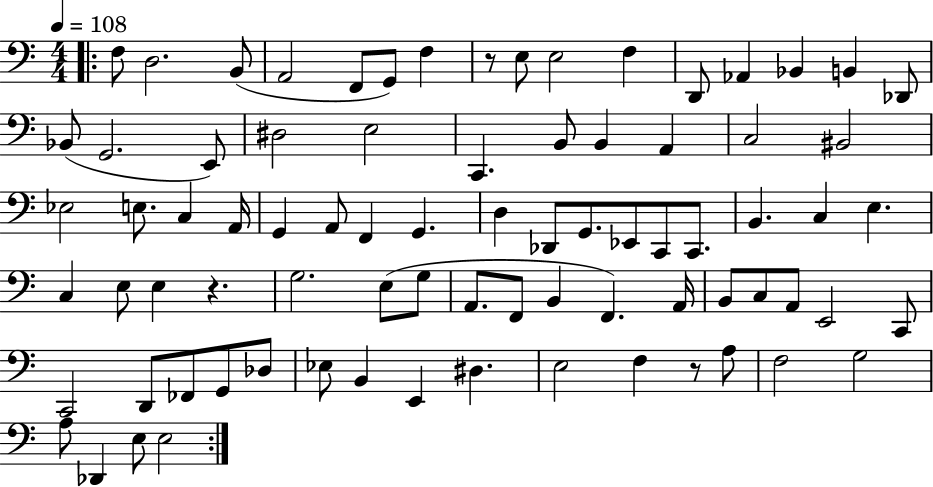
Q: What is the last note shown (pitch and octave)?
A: E3